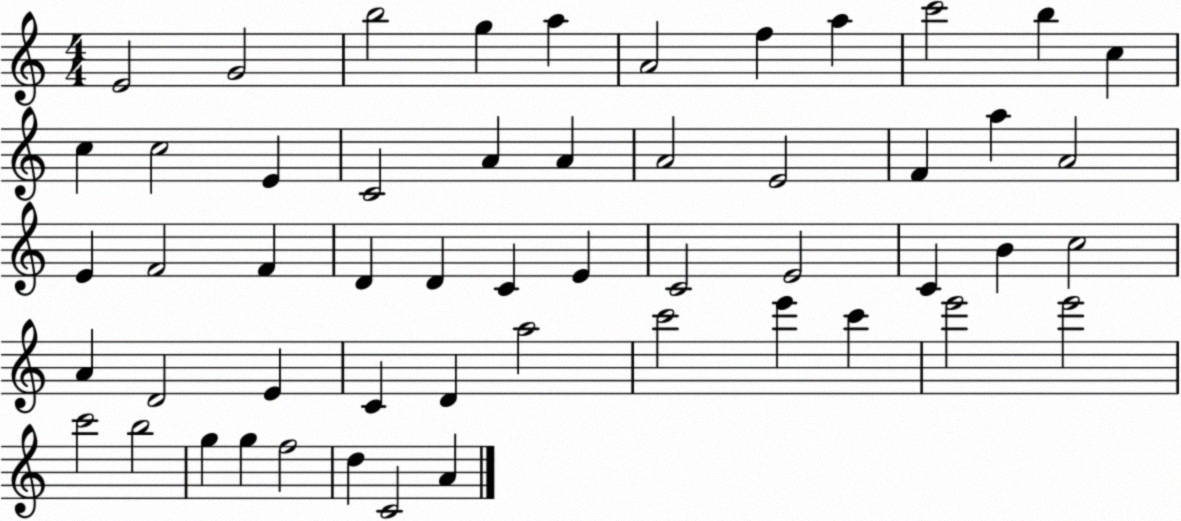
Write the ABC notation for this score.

X:1
T:
M:4/4
L:1/8
K:C
E4 G4 | b4 g2 a2 | A4 f2 a2 | c'4 b2 c2 |
c2 c4 E2 | C4 A2 A2 | A4 E4 | F2 a2 A4 |
E2 F4 F2 | D2 D2 C2 E2 | C4 E4 | C2 B2 c4 |
A2 D4 E2 | C2 D2 a4 | c'4 e'2 c'2 | e'4 e'4 |
c'4 b4 | g2 g2 f4 | d2 C4 A2 |]